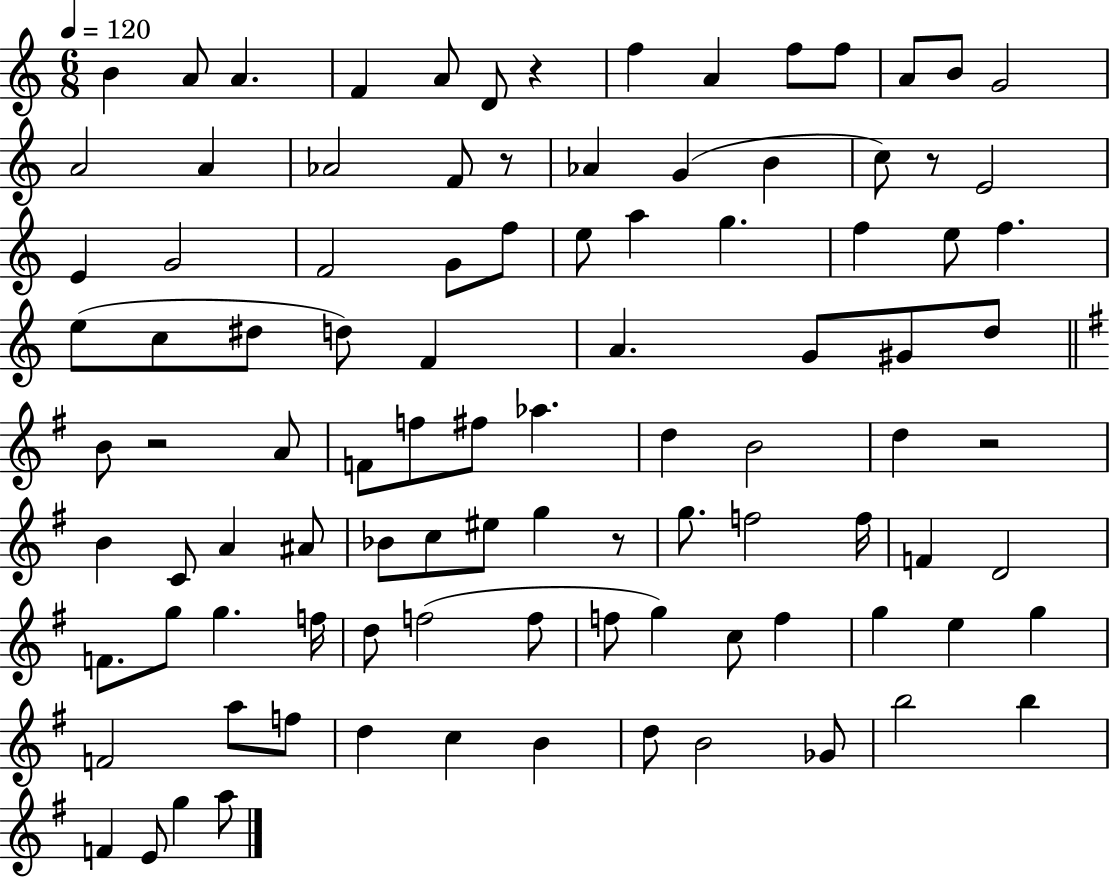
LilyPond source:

{
  \clef treble
  \numericTimeSignature
  \time 6/8
  \key c \major
  \tempo 4 = 120
  b'4 a'8 a'4. | f'4 a'8 d'8 r4 | f''4 a'4 f''8 f''8 | a'8 b'8 g'2 | \break a'2 a'4 | aes'2 f'8 r8 | aes'4 g'4( b'4 | c''8) r8 e'2 | \break e'4 g'2 | f'2 g'8 f''8 | e''8 a''4 g''4. | f''4 e''8 f''4. | \break e''8( c''8 dis''8 d''8) f'4 | a'4. g'8 gis'8 d''8 | \bar "||" \break \key g \major b'8 r2 a'8 | f'8 f''8 fis''8 aes''4. | d''4 b'2 | d''4 r2 | \break b'4 c'8 a'4 ais'8 | bes'8 c''8 eis''8 g''4 r8 | g''8. f''2 f''16 | f'4 d'2 | \break f'8. g''8 g''4. f''16 | d''8 f''2( f''8 | f''8 g''4) c''8 f''4 | g''4 e''4 g''4 | \break f'2 a''8 f''8 | d''4 c''4 b'4 | d''8 b'2 ges'8 | b''2 b''4 | \break f'4 e'8 g''4 a''8 | \bar "|."
}